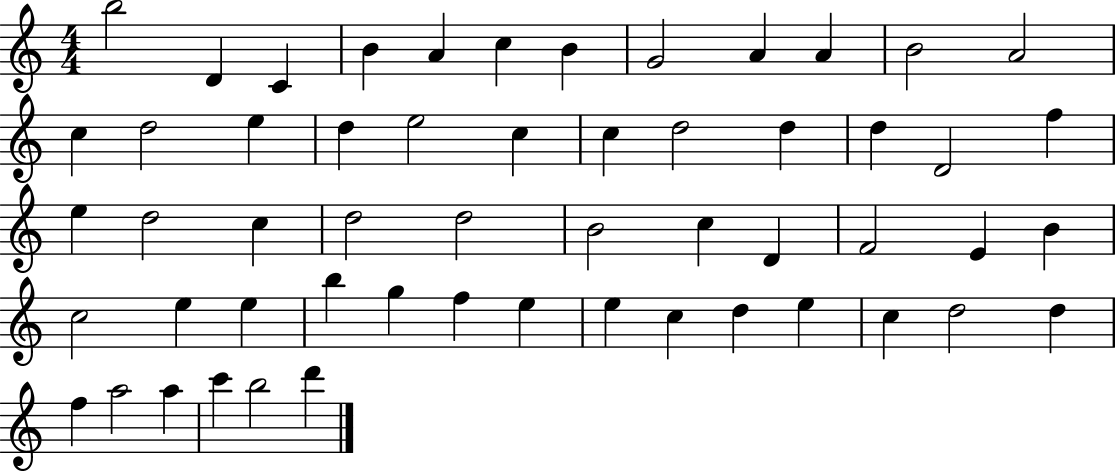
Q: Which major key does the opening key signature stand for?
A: C major